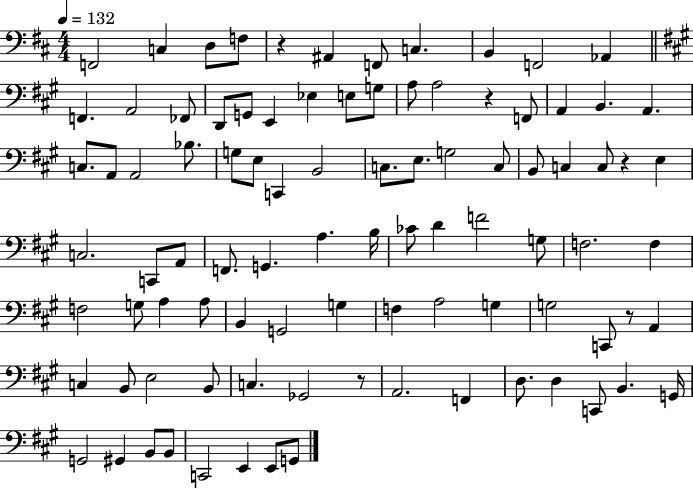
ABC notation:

X:1
T:
M:4/4
L:1/8
Q:1/4=132
K:D clef=bass
=F,,4 =C,2 D, =F, | z2 ^A,,2 =F,, =C,3 | B,,2 =F,,4 _A,,2 ||
K:A clef=bass
=F,,3 A,,4 _F,, | D,, =G,, E,,2 _E,2 =E, =G, | A, A,4 z2 =F,, | A,,2 B,,3 A,,3 |
=C,3/2 A,, A,,4 _B,3/2 | =G, E, =C,,2 B,,4 | =C,3/2 E,3/2 =G,4 =C, | B,, =C,2 =C, z2 E,2 |
=C,6 =C,, A,, | =F,,3/2 =G,,3 A,3 B,/2 | _C D2 =F4 =G, | =F,6 =F,2 |
=F,4 =G, A,2 A, | B,,2 =G,,4 =G,2 | =F,2 A,4 =G,2 | =G,4 =C,, z A,,2 |
=C,2 B,, E,4 B,, | =C,3 _G,,4 z | A,,6 =F,,2 | D,3/2 D,2 =C,, B,,3 =G,,/2 |
=G,,4 ^G,,2 B,, B,, | =C,,4 E,,2 E,, =G,, |]